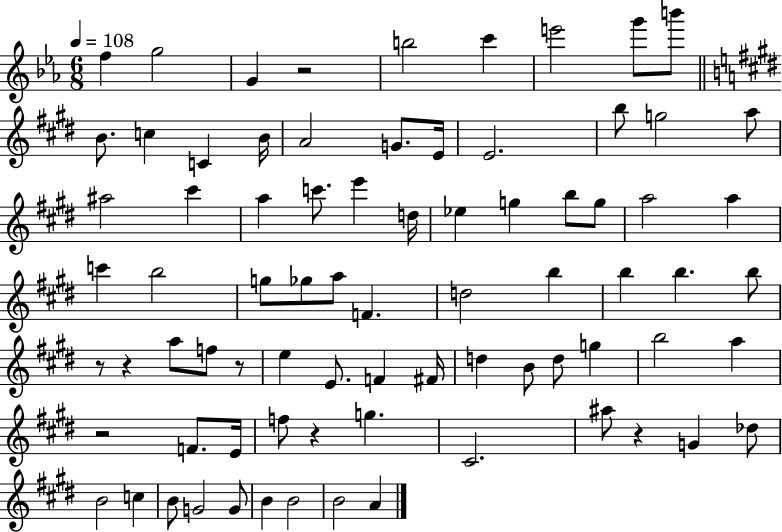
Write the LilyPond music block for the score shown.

{
  \clef treble
  \numericTimeSignature
  \time 6/8
  \key ees \major
  \tempo 4 = 108
  f''4 g''2 | g'4 r2 | b''2 c'''4 | e'''2 g'''8 b'''8 | \break \bar "||" \break \key e \major b'8. c''4 c'4 b'16 | a'2 g'8. e'16 | e'2. | b''8 g''2 a''8 | \break ais''2 cis'''4 | a''4 c'''8. e'''4 d''16 | ees''4 g''4 b''8 g''8 | a''2 a''4 | \break c'''4 b''2 | g''8 ges''8 a''8 f'4. | d''2 b''4 | b''4 b''4. b''8 | \break r8 r4 a''8 f''8 r8 | e''4 e'8. f'4 fis'16 | d''4 b'8 d''8 g''4 | b''2 a''4 | \break r2 f'8. e'16 | f''8 r4 g''4. | cis'2. | ais''8 r4 g'4 des''8 | \break b'2 c''4 | b'8 g'2 g'8 | b'4 b'2 | b'2 a'4 | \break \bar "|."
}